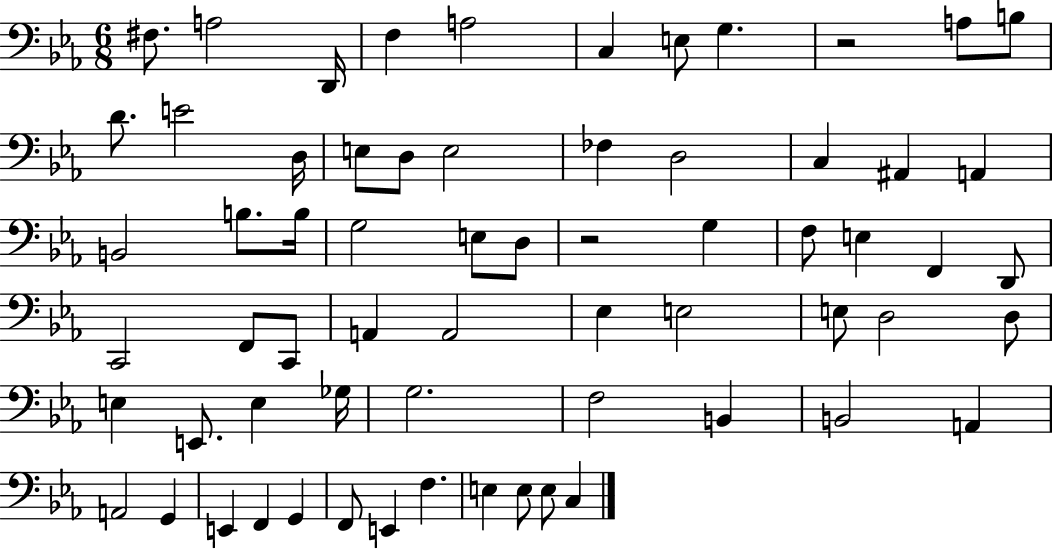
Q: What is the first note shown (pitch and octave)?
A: F#3